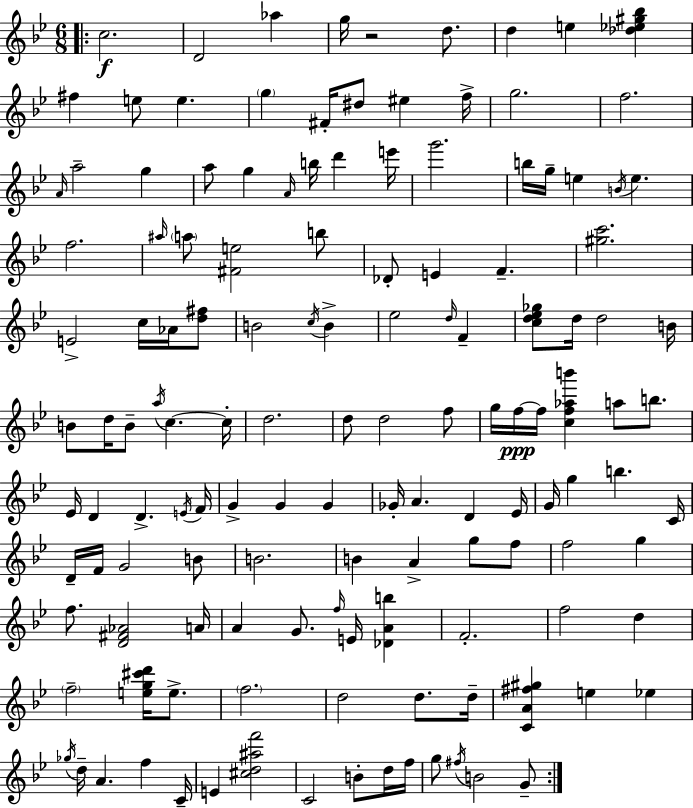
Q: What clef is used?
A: treble